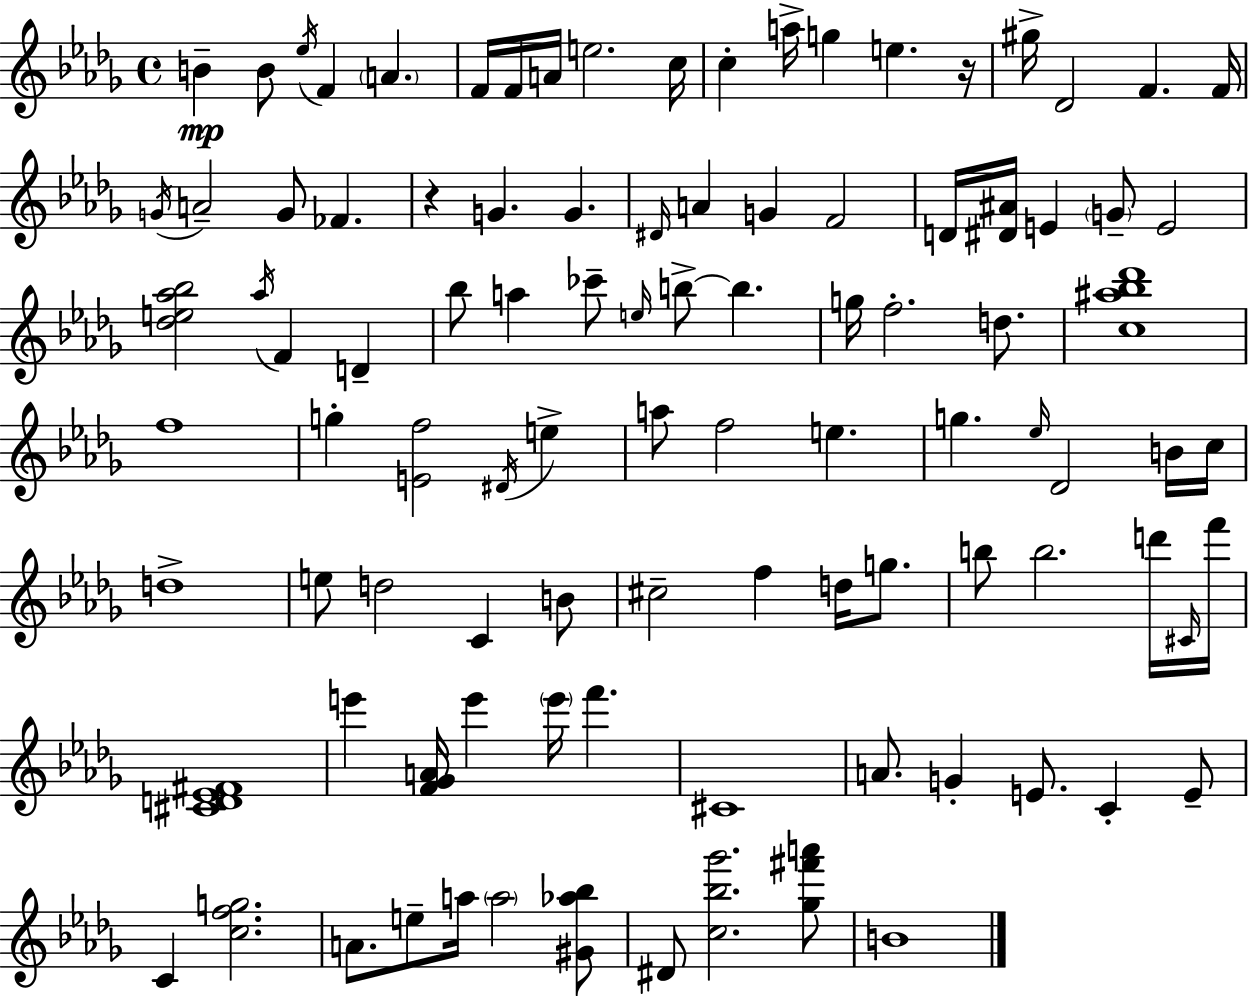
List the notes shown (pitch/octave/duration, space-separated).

B4/q B4/e {Eb5/s} F4/q A4/q. F4/s F4/s A4/s E5/h. C5/s C5/q A5/s G5/q E5/q. R/s G#5/s Db4/h F4/q. F4/s {G4/s} A4/h G4/e Fb4/q. R/q G4/q. G4/q. {D#4/s} A4/q G4/q F4/h D4/s [D#4,A#4]/s E4/q G4/e E4/h [Db5,E5,Ab5,Bb5]/h {Ab5/s} F4/q D4/q Bb5/e A5/q Cb6/e {E5/s} B5/e B5/q. G5/s F5/h. D5/e. [C5,A#5,Bb5,Db6]/w F5/w G5/q [E4,F5]/h {D#4/s} E5/q A5/e F5/h E5/q. G5/q. {Eb5/s} Db4/h B4/s C5/s D5/w E5/e D5/h C4/q B4/e C#5/h F5/q D5/s G5/e. B5/e B5/h. D6/s {C#4/s} F6/s [C#4,D4,Eb4,F#4]/w E6/q [F4,Gb4,A4]/s E6/q E6/s F6/q. C#4/w A4/e. G4/q E4/e. C4/q E4/e C4/q [C5,F5,G5]/h. A4/e. E5/e A5/s A5/h [G#4,Ab5,Bb5]/e D#4/e [C5,Bb5,Gb6]/h. [Gb5,F#6,A6]/e B4/w